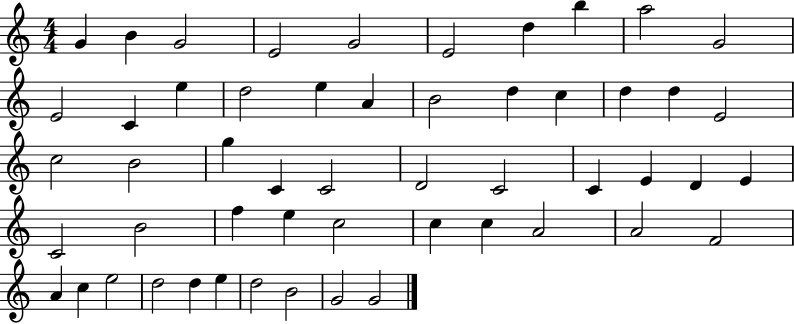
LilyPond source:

{
  \clef treble
  \numericTimeSignature
  \time 4/4
  \key c \major
  g'4 b'4 g'2 | e'2 g'2 | e'2 d''4 b''4 | a''2 g'2 | \break e'2 c'4 e''4 | d''2 e''4 a'4 | b'2 d''4 c''4 | d''4 d''4 e'2 | \break c''2 b'2 | g''4 c'4 c'2 | d'2 c'2 | c'4 e'4 d'4 e'4 | \break c'2 b'2 | f''4 e''4 c''2 | c''4 c''4 a'2 | a'2 f'2 | \break a'4 c''4 e''2 | d''2 d''4 e''4 | d''2 b'2 | g'2 g'2 | \break \bar "|."
}